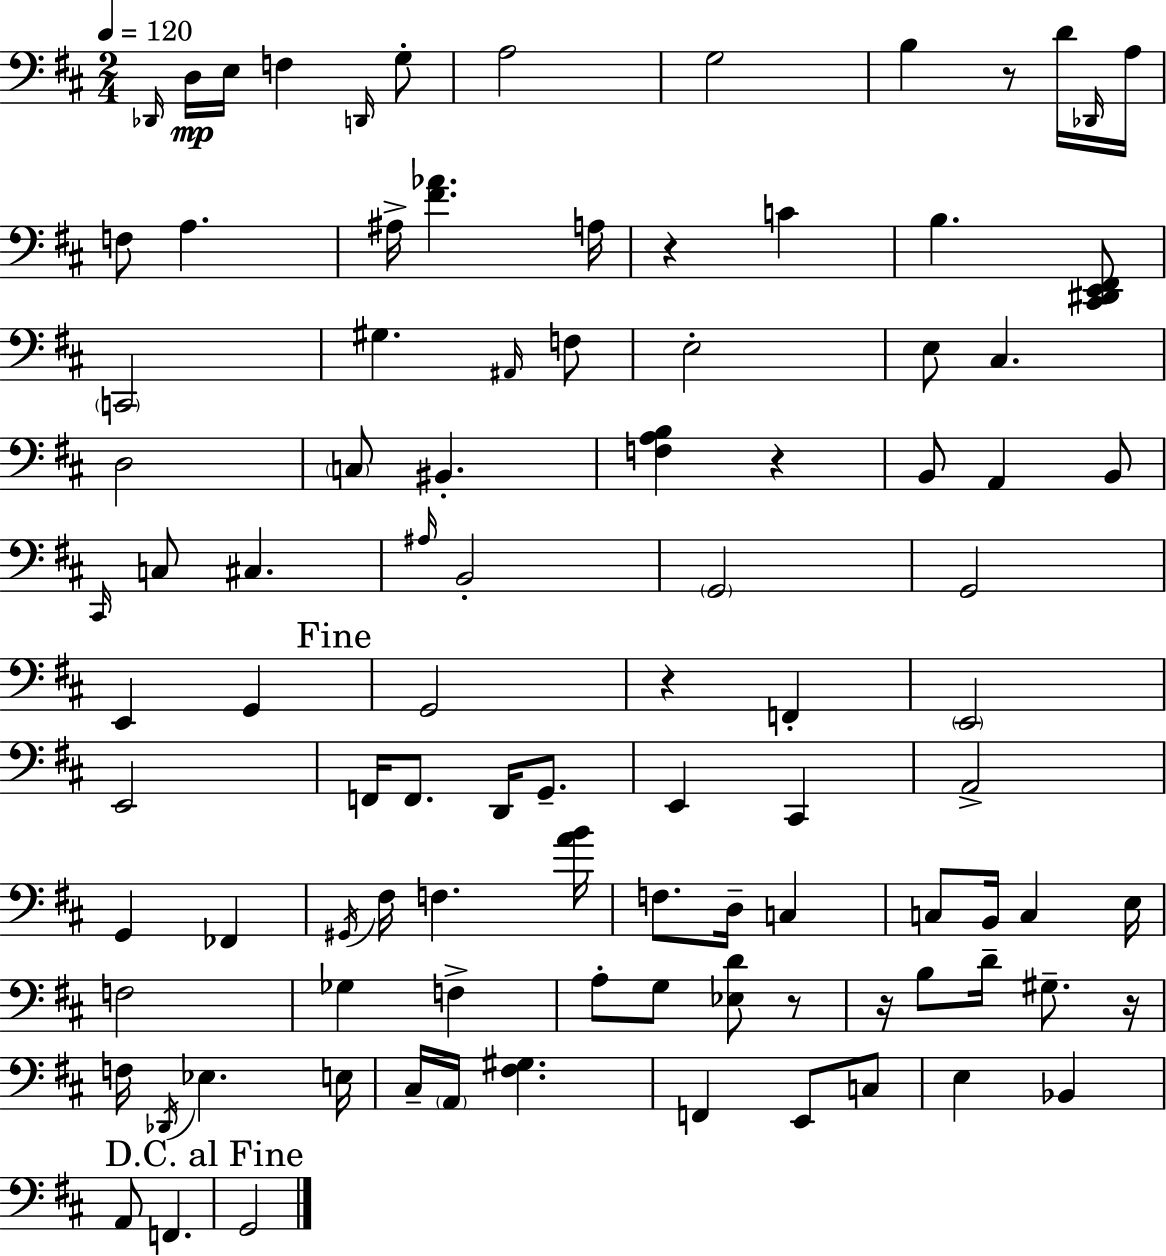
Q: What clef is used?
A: bass